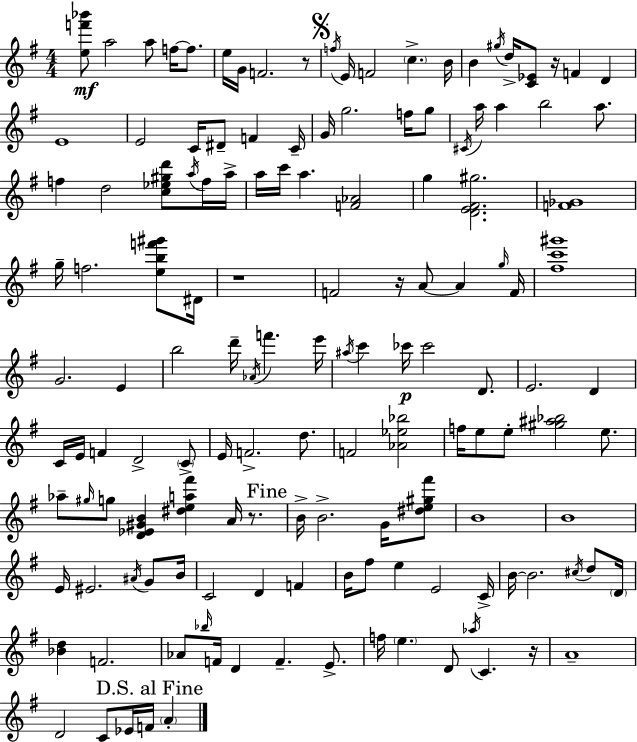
[E5,F6,Bb6]/e A5/h A5/e F5/s F5/e. E5/s G4/s F4/h. R/e {F5/s} E4/s F4/h C5/q. B4/s B4/q {G#5/s} D5/s [C4,Eb4]/e R/s F4/q D4/q E4/w E4/h C4/s D#4/e F4/q C4/s G4/s G5/h. F5/s G5/e {C#4/s} A5/s A5/q B5/h A5/e. F5/q D5/h [C5,Eb5,G#5,D6]/e {A5/s} F5/s A5/s A5/s C6/s A5/q. [F4,Ab4]/h G5/q [D4,E4,F#4,G#5]/h. [F4,Gb4]/w G5/s F5/h. [E5,B5,F6,G#6]/e D#4/s R/w F4/h R/s A4/e A4/q {G5/s} F4/s [F#5,C6,G#6]/w G4/h. E4/q B5/h D6/s {Ab4/s} F6/q. E6/s {A#5/s} C6/q Cb6/s Cb6/h D4/e. E4/h. D4/q C4/s E4/s F4/q D4/h C4/e E4/s F4/h. D5/e. F4/h [Ab4,Eb5,Bb5]/h F5/s E5/e E5/e [G#5,A#5,Bb5]/h E5/e. Ab5/e {G#5/s} G5/e [D4,Eb4,G#4,B4]/q [D#5,E5,A5,F#6]/q A4/s R/e. B4/s B4/h. G4/s [D#5,E5,G#5,F#6]/e B4/w B4/w E4/s E#4/h. {A#4/s} G4/e B4/s C4/h D4/q F4/q B4/s F#5/e E5/q E4/h C4/s B4/s B4/h. {C#5/s} D5/e D4/s [Bb4,D5]/q F4/h. Ab4/e {Bb5/s} F4/s D4/q F4/q. E4/e. F5/s E5/q. D4/e {Ab5/s} C4/q. R/s A4/w D4/h C4/e Eb4/s F4/s A4/q